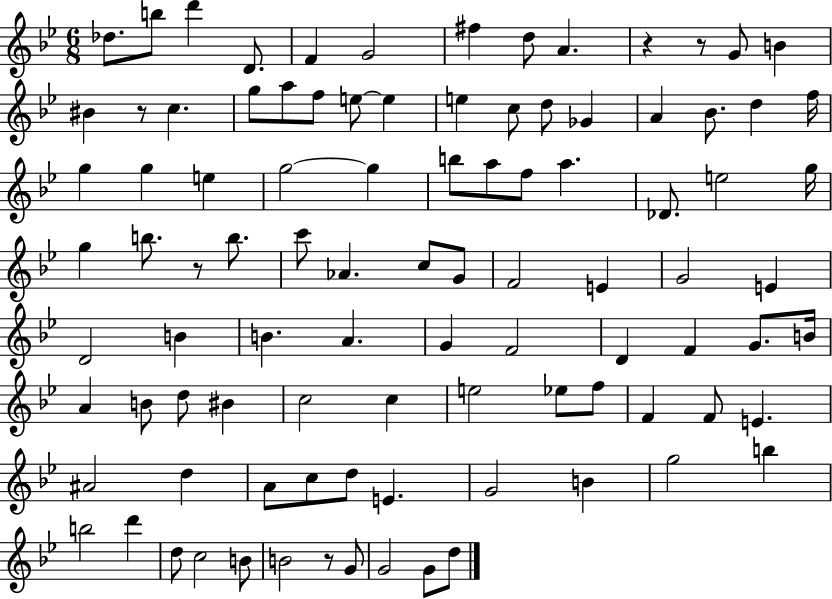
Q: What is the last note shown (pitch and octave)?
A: D5